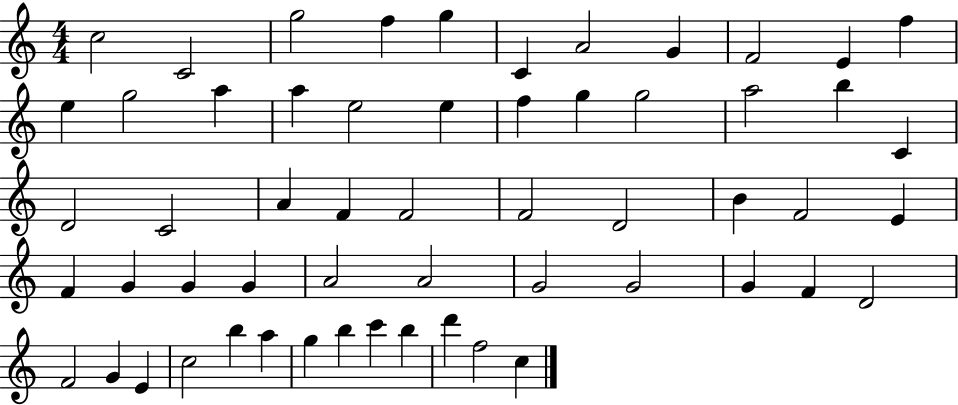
C5/h C4/h G5/h F5/q G5/q C4/q A4/h G4/q F4/h E4/q F5/q E5/q G5/h A5/q A5/q E5/h E5/q F5/q G5/q G5/h A5/h B5/q C4/q D4/h C4/h A4/q F4/q F4/h F4/h D4/h B4/q F4/h E4/q F4/q G4/q G4/q G4/q A4/h A4/h G4/h G4/h G4/q F4/q D4/h F4/h G4/q E4/q C5/h B5/q A5/q G5/q B5/q C6/q B5/q D6/q F5/h C5/q